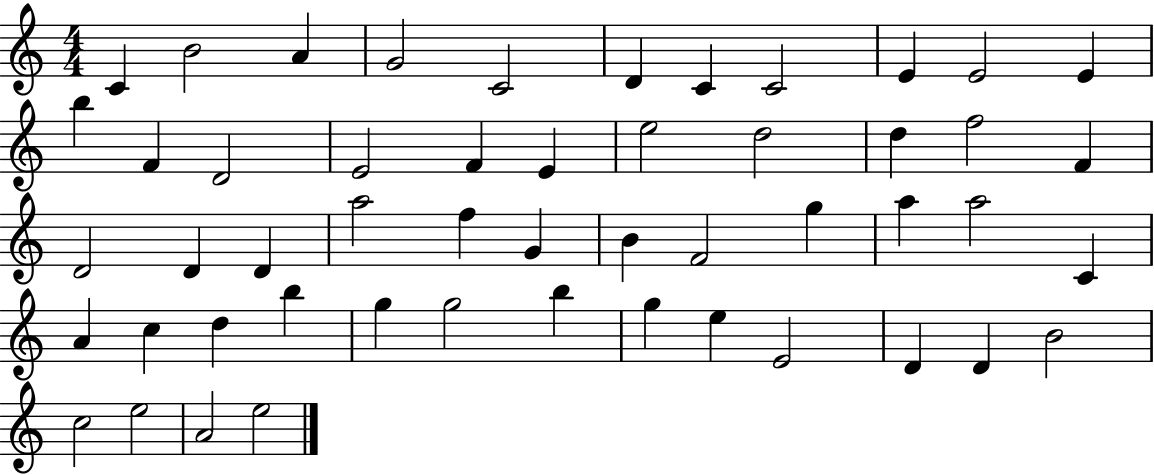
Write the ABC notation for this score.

X:1
T:
M:4/4
L:1/8
K:C
C2 B4 A2 | G4 C4 | D2 C2 C4 | E2 E4 E2 |
b2 F2 D4 | E4 F2 E2 | e4 d4 | d2 f4 F2 |
D4 D2 D2 | a4 f2 G2 | B2 F4 g2 | a2 a4 C2 |
A2 c2 d2 b2 | g2 g4 b2 | g2 e2 E4 | D2 D2 B4 |
c4 e4 | A4 e4 |]